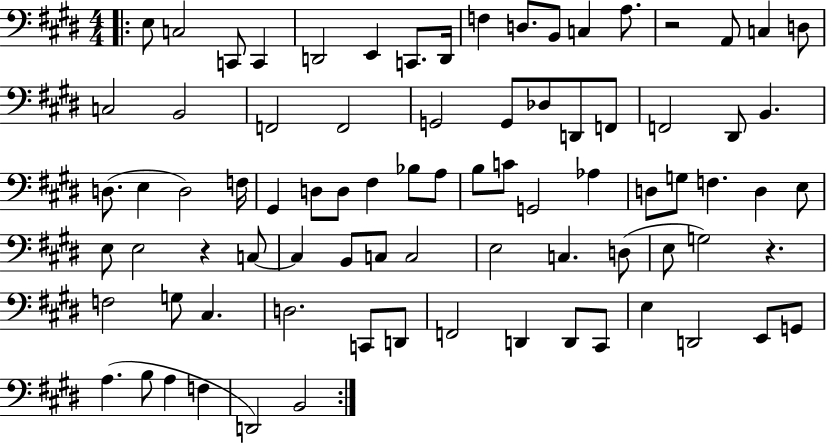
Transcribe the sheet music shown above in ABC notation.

X:1
T:
M:4/4
L:1/8
K:E clef=bass
|: E, =C,4 =C,, =C,,2 | =D,,4 E,,2 =C,,3/2 =D,,/2 | =F,2 =D,3/2 B,, =C,2 A,3/2 | z4 A,, =C,2 =D, |
=C,4 B,,4 | =F,,4 =F,,4 | =G,,4 =G,, _D, =D,, =F,, | =F,,4 D,, B,,3 |
(=D,3/2 E,2 =D,4) =F,/2 | G,,2 =D, =D, F,2 _B, A, | B, =C =G,,4 _A,2 | =D, =G, =F,3 =D,2 E, |
E, E,4 z2 =C,- | =C,2 B,, =C, =C,4 | E,4 =C,3 (=D, | E, =G,4) z3 |
=F,4 =G, C,3 | =D,6 =C,, =D,, | =F,,4 =D,,2 =D,, C,, | E,2 =D,,4 E,, =G,, |
(A,3 B, A,2 =F,2 | =D,,4) B,,4 :|